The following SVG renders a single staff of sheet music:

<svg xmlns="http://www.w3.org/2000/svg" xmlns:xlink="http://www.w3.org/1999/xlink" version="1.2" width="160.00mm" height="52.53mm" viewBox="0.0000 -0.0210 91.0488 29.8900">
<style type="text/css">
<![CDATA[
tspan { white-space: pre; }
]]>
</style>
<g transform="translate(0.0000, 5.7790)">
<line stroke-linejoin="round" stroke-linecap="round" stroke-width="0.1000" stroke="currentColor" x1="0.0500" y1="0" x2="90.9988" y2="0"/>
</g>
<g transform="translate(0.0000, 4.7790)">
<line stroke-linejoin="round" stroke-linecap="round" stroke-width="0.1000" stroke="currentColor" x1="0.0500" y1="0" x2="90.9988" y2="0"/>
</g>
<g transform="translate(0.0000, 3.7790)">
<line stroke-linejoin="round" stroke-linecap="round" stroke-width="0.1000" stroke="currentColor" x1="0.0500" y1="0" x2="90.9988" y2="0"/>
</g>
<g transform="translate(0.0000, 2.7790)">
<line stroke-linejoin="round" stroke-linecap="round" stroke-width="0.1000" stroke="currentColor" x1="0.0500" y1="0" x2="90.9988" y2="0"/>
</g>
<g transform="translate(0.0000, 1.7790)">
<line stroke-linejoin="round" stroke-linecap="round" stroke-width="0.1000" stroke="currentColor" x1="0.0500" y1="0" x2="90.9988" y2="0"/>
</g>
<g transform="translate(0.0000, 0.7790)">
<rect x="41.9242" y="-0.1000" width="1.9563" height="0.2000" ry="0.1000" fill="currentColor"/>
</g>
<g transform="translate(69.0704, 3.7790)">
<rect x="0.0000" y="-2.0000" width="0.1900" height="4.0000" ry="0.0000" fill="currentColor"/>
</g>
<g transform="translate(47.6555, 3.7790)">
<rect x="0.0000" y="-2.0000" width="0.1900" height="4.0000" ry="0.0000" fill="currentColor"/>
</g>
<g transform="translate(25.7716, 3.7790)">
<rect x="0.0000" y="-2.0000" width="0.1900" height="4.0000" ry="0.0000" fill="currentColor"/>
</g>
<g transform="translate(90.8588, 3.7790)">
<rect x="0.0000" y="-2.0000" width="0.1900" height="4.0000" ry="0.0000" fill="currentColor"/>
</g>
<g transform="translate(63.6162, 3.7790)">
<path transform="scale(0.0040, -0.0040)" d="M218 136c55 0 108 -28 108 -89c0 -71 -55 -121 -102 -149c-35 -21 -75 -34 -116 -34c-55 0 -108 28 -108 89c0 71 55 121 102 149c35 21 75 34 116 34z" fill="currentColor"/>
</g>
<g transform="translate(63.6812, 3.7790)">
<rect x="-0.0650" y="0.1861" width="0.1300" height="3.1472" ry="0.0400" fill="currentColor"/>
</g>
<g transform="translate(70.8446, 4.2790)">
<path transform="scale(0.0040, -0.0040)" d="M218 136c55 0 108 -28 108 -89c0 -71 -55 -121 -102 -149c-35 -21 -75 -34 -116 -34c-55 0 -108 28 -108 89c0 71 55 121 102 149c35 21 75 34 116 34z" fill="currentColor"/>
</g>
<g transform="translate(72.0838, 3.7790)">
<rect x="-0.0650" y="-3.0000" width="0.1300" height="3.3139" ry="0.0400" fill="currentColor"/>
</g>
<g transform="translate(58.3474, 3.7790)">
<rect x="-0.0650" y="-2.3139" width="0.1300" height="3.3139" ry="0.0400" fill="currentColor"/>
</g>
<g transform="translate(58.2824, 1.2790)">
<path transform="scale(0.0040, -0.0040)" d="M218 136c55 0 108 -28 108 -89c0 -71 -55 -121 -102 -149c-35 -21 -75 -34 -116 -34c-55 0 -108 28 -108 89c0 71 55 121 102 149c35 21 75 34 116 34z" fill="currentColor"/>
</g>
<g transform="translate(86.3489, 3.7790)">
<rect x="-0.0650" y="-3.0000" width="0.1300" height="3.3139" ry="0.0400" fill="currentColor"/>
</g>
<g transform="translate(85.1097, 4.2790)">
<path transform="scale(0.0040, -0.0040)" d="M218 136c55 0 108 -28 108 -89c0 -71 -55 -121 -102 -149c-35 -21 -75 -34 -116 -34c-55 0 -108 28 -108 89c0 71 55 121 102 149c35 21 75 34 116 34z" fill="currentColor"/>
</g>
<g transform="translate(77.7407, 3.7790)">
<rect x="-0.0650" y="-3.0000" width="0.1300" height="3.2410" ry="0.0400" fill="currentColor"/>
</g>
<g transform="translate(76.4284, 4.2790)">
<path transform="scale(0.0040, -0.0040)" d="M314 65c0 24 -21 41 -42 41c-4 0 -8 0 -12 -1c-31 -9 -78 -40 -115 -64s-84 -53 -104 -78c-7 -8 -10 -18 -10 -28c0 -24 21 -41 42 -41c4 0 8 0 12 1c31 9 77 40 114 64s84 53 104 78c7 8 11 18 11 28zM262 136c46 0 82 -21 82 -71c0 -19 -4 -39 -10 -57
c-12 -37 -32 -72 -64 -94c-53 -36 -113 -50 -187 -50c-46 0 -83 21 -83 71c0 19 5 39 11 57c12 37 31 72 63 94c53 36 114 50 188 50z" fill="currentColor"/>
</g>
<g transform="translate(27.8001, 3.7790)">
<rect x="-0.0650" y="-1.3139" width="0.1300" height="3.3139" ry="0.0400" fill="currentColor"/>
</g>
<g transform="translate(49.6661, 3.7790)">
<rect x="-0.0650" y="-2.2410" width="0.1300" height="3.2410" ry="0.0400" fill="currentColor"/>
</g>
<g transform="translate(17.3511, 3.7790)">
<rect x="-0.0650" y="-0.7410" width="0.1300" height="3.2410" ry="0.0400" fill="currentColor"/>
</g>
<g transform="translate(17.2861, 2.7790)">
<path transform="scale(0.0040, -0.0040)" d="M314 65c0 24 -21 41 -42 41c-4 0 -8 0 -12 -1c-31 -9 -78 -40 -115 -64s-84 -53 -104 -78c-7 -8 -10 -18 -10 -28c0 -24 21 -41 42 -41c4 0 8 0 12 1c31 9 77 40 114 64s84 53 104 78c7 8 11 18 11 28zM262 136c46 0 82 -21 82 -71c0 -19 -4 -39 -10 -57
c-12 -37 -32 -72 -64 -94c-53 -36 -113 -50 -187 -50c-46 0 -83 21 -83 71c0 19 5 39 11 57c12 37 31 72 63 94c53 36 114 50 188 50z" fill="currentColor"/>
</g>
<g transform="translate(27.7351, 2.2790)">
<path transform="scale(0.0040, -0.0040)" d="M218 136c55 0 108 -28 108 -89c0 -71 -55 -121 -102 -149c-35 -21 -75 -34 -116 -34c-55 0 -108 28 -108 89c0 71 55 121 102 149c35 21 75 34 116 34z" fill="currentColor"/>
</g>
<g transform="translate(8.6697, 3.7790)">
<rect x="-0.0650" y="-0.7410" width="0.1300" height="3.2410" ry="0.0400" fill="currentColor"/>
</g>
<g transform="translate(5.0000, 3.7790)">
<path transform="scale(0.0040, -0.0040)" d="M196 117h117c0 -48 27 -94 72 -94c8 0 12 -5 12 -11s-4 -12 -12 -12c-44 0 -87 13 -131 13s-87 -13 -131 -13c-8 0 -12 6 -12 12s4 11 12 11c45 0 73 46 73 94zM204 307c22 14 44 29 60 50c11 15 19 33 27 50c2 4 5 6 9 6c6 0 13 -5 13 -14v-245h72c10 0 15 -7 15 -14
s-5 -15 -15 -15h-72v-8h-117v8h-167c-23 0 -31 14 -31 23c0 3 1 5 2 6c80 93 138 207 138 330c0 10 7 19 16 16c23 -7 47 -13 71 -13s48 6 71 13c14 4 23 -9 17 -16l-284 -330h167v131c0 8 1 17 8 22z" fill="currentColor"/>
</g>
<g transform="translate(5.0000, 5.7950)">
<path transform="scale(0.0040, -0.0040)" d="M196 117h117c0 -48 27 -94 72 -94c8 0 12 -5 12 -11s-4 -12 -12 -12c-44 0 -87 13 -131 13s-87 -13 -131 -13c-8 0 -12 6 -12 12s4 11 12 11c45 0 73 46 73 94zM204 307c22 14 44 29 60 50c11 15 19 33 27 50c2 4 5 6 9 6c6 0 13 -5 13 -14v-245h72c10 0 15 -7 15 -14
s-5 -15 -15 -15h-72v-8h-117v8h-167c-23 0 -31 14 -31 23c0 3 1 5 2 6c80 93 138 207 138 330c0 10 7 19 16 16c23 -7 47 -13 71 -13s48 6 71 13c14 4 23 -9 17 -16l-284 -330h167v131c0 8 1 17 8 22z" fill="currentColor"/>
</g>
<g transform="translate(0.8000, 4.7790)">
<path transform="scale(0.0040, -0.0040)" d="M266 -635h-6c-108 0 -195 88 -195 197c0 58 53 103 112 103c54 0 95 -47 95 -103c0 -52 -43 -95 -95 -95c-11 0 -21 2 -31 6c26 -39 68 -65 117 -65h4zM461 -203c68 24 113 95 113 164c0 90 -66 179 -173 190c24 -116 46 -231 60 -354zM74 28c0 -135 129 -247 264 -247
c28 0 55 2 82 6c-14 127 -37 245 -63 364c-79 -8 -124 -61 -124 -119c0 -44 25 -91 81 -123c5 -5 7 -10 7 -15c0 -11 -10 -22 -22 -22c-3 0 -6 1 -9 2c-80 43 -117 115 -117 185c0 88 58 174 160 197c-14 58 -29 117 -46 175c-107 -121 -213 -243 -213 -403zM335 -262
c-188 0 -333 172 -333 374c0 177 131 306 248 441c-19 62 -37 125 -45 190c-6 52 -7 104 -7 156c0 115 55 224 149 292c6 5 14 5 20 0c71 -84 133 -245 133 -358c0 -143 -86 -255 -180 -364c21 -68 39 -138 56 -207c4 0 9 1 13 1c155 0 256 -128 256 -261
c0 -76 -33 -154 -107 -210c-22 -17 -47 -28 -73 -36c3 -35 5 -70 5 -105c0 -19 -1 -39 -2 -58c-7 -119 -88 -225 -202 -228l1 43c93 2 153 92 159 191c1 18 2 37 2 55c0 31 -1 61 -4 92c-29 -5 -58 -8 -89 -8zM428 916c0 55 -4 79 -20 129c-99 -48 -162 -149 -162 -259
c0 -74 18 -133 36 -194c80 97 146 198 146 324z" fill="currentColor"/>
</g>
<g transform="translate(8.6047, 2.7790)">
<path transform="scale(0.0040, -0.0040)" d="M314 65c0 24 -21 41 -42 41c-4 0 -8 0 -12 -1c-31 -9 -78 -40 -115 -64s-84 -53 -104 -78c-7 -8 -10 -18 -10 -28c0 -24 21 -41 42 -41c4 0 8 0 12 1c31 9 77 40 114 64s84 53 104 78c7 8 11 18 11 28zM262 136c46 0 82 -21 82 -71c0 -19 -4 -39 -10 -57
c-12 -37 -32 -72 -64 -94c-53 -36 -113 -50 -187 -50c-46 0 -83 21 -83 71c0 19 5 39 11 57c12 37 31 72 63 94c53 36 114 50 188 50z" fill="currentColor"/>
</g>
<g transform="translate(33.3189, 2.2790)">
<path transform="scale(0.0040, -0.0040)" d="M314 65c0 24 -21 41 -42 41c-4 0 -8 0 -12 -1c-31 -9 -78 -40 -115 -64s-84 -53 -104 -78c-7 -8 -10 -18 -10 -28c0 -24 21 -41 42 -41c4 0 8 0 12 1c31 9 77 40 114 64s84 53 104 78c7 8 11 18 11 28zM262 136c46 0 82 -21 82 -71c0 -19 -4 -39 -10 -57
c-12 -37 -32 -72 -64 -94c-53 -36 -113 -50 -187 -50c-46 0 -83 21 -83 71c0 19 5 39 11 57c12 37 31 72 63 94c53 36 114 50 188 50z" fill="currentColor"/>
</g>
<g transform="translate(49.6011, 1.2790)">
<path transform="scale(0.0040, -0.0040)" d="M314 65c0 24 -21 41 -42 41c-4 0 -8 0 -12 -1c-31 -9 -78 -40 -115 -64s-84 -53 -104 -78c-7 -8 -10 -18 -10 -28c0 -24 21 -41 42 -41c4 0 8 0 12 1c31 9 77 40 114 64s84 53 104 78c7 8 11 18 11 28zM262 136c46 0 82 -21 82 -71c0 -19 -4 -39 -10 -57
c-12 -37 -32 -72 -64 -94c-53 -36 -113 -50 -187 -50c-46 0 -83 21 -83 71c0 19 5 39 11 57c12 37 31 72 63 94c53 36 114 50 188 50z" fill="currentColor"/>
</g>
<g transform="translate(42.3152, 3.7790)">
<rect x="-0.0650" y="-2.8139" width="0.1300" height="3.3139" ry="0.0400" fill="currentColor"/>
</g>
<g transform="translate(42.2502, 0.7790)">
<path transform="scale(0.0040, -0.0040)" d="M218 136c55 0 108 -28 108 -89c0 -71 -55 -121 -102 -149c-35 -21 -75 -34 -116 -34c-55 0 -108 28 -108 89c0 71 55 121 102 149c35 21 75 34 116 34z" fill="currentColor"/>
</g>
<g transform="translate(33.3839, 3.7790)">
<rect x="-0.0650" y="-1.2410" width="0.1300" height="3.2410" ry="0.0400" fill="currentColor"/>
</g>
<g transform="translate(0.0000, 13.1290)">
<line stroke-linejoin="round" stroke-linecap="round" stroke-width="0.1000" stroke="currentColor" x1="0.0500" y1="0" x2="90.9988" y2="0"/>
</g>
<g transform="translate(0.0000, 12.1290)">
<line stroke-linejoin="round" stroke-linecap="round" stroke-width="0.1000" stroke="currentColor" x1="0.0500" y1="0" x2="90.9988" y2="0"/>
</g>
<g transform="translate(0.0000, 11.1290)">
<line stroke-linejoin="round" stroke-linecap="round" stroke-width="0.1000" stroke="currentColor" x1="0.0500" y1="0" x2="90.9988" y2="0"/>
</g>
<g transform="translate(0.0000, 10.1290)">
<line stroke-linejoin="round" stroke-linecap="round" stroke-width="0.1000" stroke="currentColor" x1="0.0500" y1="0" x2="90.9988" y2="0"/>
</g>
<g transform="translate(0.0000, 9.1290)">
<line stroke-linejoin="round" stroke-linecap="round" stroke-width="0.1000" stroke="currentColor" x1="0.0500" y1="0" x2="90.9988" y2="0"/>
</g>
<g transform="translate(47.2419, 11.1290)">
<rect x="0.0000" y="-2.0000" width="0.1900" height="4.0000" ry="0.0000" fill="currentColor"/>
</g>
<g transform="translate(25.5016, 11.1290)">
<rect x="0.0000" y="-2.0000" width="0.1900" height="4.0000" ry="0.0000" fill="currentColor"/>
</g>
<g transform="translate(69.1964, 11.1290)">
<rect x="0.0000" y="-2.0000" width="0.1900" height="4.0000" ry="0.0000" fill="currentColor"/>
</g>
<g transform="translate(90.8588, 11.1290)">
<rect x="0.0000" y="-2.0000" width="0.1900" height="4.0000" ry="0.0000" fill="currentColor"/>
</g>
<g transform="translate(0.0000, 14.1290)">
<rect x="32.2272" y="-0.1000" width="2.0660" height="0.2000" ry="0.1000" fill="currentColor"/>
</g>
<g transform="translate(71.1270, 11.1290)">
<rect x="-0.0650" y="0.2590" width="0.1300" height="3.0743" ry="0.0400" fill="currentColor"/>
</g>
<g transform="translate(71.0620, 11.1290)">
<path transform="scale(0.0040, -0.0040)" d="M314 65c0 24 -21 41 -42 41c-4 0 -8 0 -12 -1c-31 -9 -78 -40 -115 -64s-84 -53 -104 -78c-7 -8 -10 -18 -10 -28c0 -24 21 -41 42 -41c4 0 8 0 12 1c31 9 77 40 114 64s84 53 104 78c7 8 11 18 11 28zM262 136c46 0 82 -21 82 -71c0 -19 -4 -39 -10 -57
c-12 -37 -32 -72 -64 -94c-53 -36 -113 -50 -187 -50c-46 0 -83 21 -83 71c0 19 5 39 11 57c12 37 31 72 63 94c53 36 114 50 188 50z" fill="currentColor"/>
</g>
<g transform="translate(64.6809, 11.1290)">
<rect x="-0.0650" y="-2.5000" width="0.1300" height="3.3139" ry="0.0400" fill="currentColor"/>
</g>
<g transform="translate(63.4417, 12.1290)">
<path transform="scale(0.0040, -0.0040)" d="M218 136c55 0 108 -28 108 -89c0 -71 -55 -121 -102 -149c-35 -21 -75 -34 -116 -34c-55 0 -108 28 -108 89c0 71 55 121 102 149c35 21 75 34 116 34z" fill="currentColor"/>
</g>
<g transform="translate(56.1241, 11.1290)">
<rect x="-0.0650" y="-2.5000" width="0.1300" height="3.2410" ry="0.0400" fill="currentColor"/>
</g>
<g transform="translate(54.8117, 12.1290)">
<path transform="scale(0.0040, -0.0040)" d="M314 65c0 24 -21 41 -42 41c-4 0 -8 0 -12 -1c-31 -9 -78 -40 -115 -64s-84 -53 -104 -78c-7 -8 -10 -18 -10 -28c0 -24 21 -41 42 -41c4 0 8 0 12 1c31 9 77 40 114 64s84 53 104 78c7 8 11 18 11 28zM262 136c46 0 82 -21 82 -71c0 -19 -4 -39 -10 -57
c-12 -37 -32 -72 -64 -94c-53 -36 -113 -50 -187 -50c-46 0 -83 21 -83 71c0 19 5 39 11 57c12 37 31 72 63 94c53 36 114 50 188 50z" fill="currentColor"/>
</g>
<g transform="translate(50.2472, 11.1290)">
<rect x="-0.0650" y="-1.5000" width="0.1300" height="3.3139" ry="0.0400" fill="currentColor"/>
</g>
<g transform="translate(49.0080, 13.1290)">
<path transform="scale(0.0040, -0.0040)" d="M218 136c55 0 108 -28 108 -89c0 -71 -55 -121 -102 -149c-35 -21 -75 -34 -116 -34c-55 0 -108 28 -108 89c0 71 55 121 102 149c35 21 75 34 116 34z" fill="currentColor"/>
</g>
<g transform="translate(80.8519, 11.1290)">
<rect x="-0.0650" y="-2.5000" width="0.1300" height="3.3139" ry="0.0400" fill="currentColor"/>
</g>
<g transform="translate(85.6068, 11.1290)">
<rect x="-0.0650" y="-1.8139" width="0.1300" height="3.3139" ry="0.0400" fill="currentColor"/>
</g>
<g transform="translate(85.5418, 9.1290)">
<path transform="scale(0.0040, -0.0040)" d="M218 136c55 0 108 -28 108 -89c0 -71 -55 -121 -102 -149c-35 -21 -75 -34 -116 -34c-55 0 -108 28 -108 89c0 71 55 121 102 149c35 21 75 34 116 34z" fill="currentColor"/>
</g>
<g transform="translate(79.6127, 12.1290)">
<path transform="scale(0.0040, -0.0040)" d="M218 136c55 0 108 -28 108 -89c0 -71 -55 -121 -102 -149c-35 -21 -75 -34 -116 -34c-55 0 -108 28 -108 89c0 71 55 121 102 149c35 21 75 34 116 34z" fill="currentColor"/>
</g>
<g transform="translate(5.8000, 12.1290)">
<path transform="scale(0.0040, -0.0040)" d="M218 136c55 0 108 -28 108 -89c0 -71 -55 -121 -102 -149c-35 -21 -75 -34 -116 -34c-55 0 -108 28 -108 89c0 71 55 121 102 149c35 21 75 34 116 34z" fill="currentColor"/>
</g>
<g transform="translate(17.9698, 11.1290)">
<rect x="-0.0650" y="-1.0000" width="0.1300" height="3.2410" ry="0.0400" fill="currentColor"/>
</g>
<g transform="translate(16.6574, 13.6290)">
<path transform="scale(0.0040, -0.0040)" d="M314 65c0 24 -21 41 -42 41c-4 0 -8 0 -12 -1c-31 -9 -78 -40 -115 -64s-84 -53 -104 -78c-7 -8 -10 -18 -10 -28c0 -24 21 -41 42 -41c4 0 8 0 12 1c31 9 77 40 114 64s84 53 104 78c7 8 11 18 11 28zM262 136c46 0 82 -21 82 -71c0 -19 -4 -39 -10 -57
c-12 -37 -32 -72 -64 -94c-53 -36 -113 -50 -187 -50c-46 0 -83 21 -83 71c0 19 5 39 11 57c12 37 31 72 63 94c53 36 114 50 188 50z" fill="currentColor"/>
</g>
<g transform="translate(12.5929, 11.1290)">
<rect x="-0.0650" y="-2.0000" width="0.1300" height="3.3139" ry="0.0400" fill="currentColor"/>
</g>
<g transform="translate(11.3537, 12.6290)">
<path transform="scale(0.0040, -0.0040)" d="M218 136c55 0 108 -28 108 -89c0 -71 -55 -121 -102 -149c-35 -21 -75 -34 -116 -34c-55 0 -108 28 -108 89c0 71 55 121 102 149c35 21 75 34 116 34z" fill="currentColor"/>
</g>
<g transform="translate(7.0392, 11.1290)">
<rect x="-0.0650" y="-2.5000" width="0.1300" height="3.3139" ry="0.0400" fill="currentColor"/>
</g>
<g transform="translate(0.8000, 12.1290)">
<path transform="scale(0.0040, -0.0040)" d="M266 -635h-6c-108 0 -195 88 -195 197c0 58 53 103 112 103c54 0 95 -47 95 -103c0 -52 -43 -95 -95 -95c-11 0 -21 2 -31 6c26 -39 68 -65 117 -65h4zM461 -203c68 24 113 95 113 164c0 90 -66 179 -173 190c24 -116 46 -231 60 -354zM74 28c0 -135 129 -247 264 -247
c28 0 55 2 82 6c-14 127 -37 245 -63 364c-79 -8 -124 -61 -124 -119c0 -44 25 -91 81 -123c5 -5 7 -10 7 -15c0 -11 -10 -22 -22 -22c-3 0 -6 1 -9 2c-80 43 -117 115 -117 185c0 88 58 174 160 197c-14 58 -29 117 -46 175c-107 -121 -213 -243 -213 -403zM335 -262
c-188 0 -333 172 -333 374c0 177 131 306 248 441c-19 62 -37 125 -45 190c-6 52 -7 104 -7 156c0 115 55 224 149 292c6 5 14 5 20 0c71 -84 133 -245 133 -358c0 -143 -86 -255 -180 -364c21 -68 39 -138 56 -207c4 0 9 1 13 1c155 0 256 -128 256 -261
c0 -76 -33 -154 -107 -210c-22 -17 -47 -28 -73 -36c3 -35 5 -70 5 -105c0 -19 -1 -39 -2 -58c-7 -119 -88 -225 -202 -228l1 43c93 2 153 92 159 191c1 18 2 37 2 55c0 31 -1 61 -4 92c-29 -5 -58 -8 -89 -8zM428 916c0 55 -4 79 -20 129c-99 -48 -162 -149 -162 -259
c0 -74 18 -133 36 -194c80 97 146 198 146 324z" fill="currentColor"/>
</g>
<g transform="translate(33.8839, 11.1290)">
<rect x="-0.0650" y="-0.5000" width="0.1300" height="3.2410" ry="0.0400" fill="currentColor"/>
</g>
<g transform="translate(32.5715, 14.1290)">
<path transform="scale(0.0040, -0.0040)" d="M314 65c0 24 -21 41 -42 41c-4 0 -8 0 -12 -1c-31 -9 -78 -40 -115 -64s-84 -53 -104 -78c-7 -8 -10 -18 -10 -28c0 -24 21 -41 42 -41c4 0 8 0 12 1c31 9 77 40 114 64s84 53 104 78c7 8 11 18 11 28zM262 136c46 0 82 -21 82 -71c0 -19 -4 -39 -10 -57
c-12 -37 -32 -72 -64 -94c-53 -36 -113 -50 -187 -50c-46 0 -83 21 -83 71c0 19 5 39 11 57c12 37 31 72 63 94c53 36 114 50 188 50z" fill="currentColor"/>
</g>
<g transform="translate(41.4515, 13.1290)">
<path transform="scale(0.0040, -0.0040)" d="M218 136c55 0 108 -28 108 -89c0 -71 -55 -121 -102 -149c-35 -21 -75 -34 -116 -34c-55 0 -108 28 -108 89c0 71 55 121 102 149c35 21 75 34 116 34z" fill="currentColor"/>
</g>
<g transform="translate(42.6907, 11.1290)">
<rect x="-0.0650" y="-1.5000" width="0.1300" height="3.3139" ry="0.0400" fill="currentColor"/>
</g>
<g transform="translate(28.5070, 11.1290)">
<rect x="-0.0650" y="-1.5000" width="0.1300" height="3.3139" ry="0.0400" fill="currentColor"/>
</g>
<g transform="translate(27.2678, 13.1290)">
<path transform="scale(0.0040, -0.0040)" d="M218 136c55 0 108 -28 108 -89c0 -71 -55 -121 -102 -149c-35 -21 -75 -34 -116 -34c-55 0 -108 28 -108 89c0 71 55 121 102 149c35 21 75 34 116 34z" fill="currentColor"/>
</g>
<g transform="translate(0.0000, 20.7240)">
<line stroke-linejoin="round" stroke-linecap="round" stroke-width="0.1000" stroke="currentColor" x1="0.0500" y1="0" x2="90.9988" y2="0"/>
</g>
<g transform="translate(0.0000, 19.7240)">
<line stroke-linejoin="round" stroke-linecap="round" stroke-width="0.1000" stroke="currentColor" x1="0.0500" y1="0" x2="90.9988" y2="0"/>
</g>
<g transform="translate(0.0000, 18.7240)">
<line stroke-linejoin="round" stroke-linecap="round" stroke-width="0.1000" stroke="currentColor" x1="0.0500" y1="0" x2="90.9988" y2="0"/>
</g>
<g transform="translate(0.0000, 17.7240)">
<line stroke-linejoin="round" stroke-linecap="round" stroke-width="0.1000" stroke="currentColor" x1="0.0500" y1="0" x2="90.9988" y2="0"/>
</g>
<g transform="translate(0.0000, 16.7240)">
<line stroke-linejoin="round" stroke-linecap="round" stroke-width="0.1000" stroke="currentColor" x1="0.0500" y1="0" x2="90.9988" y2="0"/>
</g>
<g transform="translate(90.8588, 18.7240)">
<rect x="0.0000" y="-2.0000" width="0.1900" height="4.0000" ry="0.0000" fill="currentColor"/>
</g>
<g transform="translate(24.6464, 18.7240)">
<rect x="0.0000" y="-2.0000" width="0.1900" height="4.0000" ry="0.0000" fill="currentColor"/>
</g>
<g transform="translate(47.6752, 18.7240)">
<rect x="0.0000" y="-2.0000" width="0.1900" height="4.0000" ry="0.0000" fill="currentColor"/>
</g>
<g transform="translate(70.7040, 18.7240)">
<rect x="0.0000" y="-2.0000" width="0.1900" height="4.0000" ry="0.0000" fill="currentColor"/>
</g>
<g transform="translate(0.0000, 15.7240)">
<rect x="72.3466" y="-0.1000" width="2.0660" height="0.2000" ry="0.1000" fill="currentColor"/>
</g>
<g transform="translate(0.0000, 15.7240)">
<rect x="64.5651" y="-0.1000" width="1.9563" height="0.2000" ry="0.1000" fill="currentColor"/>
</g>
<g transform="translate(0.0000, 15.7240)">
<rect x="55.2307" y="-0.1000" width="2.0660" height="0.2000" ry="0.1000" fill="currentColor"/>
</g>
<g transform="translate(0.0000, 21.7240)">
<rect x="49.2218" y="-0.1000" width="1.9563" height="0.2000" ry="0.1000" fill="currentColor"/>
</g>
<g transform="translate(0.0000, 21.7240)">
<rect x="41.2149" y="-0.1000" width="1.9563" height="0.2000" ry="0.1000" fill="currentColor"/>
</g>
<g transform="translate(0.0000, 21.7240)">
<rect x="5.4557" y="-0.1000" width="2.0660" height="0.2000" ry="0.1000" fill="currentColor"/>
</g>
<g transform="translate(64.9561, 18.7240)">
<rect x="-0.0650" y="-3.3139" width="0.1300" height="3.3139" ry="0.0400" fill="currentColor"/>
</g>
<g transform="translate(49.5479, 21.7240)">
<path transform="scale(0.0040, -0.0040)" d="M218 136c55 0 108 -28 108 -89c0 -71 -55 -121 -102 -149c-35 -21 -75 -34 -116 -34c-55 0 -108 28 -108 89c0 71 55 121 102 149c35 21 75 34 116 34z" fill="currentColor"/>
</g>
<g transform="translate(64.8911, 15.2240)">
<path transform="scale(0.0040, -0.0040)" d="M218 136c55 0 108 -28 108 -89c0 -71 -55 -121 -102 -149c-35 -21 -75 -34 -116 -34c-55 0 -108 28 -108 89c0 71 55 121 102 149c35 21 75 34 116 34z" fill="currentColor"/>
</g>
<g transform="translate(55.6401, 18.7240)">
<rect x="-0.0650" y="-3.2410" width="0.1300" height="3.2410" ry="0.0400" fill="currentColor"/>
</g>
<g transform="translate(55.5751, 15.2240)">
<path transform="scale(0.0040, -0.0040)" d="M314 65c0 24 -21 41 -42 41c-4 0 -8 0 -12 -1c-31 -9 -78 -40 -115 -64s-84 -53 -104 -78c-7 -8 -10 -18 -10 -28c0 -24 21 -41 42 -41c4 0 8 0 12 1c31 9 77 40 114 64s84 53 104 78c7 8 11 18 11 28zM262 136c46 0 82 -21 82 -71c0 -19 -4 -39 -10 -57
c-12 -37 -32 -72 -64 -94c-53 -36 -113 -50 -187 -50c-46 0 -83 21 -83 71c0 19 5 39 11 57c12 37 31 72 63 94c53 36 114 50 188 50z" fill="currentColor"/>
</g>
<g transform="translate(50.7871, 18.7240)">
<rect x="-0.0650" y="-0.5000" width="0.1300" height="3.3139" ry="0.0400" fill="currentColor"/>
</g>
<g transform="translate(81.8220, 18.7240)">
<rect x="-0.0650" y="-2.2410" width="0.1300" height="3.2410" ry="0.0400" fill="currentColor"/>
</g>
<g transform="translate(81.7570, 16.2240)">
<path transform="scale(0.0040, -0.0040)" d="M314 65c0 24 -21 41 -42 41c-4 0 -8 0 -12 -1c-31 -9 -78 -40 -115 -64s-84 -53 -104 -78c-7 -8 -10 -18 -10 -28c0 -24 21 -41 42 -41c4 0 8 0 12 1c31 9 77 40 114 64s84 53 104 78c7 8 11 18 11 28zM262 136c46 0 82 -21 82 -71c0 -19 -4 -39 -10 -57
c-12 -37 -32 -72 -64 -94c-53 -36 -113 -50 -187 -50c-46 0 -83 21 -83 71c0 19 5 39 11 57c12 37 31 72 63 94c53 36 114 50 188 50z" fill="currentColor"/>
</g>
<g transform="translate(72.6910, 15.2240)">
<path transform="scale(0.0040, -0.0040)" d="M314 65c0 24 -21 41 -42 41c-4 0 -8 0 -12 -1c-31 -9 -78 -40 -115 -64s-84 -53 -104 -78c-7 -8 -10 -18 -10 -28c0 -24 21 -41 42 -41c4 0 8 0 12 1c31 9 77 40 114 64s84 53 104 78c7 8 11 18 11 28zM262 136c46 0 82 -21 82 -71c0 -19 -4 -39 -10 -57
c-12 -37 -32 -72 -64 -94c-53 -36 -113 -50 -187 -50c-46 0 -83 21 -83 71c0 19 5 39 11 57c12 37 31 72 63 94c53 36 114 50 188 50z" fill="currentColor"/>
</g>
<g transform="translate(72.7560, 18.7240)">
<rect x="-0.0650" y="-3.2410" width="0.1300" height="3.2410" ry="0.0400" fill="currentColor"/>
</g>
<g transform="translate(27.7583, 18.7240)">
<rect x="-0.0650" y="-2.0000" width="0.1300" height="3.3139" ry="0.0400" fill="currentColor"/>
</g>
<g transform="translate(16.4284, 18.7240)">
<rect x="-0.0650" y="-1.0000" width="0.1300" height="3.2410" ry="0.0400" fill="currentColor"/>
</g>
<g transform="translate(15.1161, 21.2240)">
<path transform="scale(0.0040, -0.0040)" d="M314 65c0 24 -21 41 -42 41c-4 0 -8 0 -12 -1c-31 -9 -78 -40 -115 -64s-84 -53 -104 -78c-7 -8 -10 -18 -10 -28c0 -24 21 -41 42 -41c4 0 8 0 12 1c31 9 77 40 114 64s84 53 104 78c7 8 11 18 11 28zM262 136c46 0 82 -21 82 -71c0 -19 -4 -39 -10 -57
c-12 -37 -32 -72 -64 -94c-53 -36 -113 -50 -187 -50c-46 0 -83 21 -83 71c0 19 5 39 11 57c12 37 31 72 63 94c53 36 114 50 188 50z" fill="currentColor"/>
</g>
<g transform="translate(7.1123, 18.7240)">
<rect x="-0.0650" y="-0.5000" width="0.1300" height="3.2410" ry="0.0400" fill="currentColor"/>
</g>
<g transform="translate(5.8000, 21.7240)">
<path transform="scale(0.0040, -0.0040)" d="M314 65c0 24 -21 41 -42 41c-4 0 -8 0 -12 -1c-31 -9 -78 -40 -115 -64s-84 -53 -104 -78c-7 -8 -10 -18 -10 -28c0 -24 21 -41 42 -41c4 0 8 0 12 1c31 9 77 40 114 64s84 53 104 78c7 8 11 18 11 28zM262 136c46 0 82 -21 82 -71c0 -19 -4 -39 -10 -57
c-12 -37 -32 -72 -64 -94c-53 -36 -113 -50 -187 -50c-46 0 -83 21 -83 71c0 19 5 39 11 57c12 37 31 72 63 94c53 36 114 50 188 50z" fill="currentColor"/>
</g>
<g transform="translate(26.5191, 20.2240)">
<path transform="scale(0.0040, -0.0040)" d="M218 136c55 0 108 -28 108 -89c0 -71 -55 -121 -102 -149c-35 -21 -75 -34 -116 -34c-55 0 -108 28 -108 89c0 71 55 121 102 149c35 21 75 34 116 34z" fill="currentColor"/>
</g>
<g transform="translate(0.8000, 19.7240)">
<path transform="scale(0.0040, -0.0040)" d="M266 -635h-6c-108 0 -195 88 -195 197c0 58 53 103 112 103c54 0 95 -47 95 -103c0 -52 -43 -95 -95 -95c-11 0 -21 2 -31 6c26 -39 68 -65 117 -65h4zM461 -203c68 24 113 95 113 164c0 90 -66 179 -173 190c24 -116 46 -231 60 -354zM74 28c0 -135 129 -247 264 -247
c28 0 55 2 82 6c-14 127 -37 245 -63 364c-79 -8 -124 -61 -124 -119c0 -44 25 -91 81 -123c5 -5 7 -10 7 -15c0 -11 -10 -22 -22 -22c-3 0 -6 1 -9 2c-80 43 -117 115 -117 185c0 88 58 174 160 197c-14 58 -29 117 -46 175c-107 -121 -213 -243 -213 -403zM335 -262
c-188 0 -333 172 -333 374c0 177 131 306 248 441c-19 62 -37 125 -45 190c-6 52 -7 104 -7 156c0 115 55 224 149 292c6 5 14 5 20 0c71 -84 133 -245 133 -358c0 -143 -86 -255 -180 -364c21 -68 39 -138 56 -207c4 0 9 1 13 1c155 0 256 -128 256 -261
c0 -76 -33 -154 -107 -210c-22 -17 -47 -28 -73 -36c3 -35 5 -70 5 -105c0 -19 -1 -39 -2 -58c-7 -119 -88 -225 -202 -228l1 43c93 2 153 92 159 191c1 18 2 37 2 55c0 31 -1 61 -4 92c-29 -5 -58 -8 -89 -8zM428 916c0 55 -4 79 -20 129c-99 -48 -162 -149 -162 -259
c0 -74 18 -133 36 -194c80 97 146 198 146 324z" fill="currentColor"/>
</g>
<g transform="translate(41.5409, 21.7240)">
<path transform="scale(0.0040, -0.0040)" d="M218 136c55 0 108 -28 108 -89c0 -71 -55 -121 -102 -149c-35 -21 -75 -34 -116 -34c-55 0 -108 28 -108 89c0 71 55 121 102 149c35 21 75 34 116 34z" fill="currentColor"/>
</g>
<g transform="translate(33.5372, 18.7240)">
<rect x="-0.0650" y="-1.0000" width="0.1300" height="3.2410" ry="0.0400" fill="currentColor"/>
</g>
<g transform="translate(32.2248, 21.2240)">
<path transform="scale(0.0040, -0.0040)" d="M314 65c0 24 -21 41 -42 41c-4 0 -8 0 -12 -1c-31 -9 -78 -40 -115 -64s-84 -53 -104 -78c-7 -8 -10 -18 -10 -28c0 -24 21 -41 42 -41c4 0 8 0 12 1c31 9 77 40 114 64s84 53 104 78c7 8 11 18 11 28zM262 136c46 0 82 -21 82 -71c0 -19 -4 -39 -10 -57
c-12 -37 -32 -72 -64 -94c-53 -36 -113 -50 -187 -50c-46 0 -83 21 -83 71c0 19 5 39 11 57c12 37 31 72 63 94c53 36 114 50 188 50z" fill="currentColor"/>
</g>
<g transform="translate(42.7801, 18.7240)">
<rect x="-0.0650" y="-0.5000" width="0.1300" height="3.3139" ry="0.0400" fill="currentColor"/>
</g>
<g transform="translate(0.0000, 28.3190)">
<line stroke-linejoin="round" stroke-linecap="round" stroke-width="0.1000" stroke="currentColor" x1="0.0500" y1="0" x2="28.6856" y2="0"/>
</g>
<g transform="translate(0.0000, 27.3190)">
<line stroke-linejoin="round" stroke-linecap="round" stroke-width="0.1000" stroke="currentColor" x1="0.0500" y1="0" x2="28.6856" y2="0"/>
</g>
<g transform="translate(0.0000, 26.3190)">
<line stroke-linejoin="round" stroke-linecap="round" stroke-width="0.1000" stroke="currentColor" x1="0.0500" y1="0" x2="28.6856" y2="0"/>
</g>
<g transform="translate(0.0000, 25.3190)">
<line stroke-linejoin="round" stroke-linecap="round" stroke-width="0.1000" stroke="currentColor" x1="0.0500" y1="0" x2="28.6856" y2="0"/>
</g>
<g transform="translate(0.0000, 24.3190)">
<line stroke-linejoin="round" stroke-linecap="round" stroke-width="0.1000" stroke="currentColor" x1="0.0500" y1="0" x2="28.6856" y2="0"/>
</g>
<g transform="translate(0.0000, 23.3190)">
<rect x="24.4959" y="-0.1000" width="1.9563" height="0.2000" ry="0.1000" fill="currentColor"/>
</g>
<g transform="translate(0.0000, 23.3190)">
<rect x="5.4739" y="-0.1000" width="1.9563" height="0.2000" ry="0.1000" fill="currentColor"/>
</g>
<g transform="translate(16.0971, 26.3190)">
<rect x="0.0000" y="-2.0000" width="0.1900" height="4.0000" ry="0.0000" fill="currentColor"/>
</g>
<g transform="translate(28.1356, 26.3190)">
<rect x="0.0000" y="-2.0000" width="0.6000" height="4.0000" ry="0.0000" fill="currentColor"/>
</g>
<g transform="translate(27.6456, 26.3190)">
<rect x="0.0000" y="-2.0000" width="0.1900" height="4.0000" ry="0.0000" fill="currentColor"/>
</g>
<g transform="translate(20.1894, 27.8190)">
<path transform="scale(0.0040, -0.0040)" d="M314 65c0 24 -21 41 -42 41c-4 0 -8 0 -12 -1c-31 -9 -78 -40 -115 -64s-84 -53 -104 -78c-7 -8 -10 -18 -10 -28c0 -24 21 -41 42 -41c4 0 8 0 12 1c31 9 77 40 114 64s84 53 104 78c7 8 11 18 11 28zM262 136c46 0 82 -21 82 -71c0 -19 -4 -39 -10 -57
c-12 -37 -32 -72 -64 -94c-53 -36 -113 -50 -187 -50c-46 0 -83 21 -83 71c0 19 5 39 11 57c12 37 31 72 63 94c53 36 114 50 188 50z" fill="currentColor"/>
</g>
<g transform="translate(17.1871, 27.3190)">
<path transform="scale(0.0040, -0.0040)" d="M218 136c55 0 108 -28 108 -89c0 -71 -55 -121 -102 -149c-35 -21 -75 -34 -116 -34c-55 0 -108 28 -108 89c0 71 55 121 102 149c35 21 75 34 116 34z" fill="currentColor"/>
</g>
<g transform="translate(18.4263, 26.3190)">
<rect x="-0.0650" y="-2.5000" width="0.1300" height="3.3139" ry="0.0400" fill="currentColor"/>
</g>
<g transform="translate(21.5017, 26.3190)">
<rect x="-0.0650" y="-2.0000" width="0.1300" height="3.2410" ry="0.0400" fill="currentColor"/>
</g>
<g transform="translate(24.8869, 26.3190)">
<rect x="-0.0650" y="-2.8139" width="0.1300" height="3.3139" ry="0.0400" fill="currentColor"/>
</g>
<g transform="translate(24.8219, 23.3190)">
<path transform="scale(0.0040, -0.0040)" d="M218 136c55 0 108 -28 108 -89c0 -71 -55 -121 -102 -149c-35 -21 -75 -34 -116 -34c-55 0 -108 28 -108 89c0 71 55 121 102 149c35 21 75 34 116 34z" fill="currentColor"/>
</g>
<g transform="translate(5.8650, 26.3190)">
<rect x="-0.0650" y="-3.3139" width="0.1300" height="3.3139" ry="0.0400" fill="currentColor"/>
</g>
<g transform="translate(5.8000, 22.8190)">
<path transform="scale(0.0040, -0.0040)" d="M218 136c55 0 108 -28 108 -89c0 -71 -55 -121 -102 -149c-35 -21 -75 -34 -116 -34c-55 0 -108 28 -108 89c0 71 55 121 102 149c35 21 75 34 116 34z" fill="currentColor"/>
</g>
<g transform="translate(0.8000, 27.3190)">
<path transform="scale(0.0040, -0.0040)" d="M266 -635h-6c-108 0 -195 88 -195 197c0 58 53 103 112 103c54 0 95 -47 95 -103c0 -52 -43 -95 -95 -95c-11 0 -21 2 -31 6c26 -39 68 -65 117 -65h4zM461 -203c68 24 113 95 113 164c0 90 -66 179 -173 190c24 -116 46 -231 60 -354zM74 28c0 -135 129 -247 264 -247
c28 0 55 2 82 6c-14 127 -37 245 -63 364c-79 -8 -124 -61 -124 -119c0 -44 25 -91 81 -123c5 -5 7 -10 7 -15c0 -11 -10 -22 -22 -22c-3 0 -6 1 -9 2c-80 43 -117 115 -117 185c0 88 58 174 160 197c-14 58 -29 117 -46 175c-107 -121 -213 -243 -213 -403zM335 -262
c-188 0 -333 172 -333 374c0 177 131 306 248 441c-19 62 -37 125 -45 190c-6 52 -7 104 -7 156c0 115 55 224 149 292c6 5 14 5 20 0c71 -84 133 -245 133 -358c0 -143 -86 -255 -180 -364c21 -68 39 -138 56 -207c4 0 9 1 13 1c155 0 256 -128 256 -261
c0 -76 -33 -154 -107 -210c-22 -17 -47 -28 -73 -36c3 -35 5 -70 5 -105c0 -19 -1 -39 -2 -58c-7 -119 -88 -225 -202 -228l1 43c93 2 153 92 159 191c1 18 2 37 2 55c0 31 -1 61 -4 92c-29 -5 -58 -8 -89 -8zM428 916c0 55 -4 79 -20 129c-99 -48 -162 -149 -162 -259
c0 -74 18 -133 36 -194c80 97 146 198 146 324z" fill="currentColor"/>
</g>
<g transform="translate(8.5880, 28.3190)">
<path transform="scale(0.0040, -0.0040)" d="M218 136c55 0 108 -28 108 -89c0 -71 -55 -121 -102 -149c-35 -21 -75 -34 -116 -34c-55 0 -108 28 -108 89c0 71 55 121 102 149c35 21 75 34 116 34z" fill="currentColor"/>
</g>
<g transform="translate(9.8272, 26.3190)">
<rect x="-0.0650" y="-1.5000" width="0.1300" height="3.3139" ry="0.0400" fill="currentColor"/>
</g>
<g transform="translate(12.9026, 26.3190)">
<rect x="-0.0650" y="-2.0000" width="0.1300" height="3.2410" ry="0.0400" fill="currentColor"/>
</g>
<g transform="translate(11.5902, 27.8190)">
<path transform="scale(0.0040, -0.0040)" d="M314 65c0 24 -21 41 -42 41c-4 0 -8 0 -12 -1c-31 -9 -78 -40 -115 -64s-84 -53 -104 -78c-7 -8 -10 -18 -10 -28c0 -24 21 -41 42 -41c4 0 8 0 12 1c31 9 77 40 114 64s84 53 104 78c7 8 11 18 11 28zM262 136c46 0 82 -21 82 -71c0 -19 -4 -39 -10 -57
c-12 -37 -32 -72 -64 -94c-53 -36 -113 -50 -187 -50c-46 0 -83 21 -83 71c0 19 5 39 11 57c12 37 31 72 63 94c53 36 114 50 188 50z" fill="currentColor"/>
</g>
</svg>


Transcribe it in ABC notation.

X:1
T:
M:4/4
L:1/8
K:C
d4 d4 | e2 e4 a2 | g4 g2 B2 | A2 A4 A2 |
G2 F2 D4 | E2 C4 E2 | E2 G4 G2 | B4 G2 f2 |
C4 D4 | F2 D4 C2 | C2 b4 b2 | b4 g4 |
b2 E2 F4 | G2 F4 a2 |]